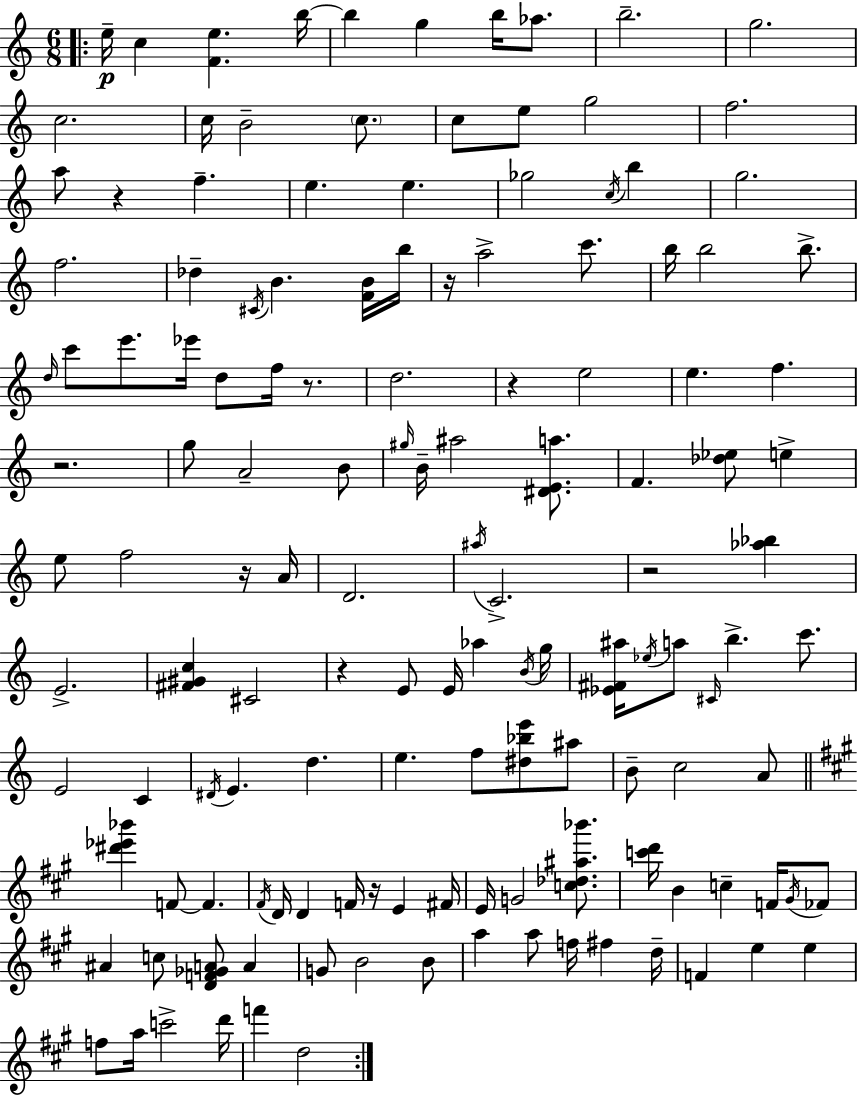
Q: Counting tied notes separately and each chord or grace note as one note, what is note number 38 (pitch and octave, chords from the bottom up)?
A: D5